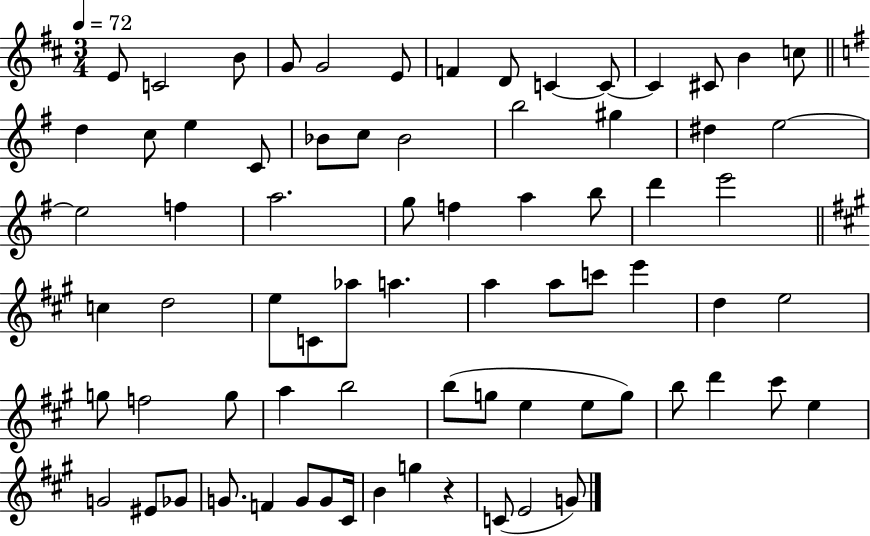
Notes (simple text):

E4/e C4/h B4/e G4/e G4/h E4/e F4/q D4/e C4/q C4/e C4/q C#4/e B4/q C5/e D5/q C5/e E5/q C4/e Bb4/e C5/e Bb4/h B5/h G#5/q D#5/q E5/h E5/h F5/q A5/h. G5/e F5/q A5/q B5/e D6/q E6/h C5/q D5/h E5/e C4/e Ab5/e A5/q. A5/q A5/e C6/e E6/q D5/q E5/h G5/e F5/h G5/e A5/q B5/h B5/e G5/e E5/q E5/e G5/e B5/e D6/q C#6/e E5/q G4/h E#4/e Gb4/e G4/e. F4/q G4/e G4/e C#4/s B4/q G5/q R/q C4/e E4/h G4/e